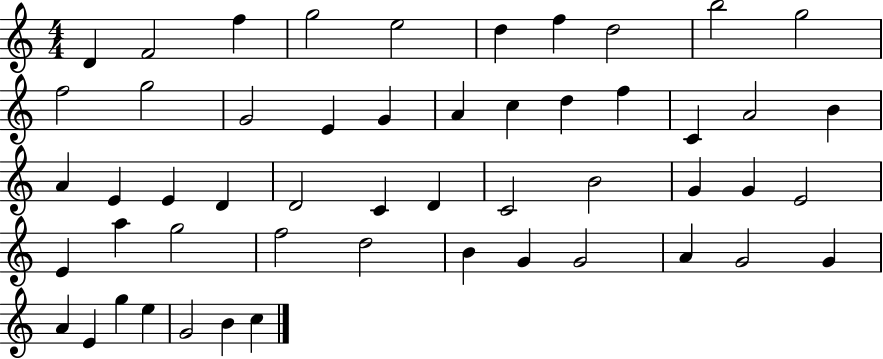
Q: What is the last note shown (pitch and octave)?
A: C5